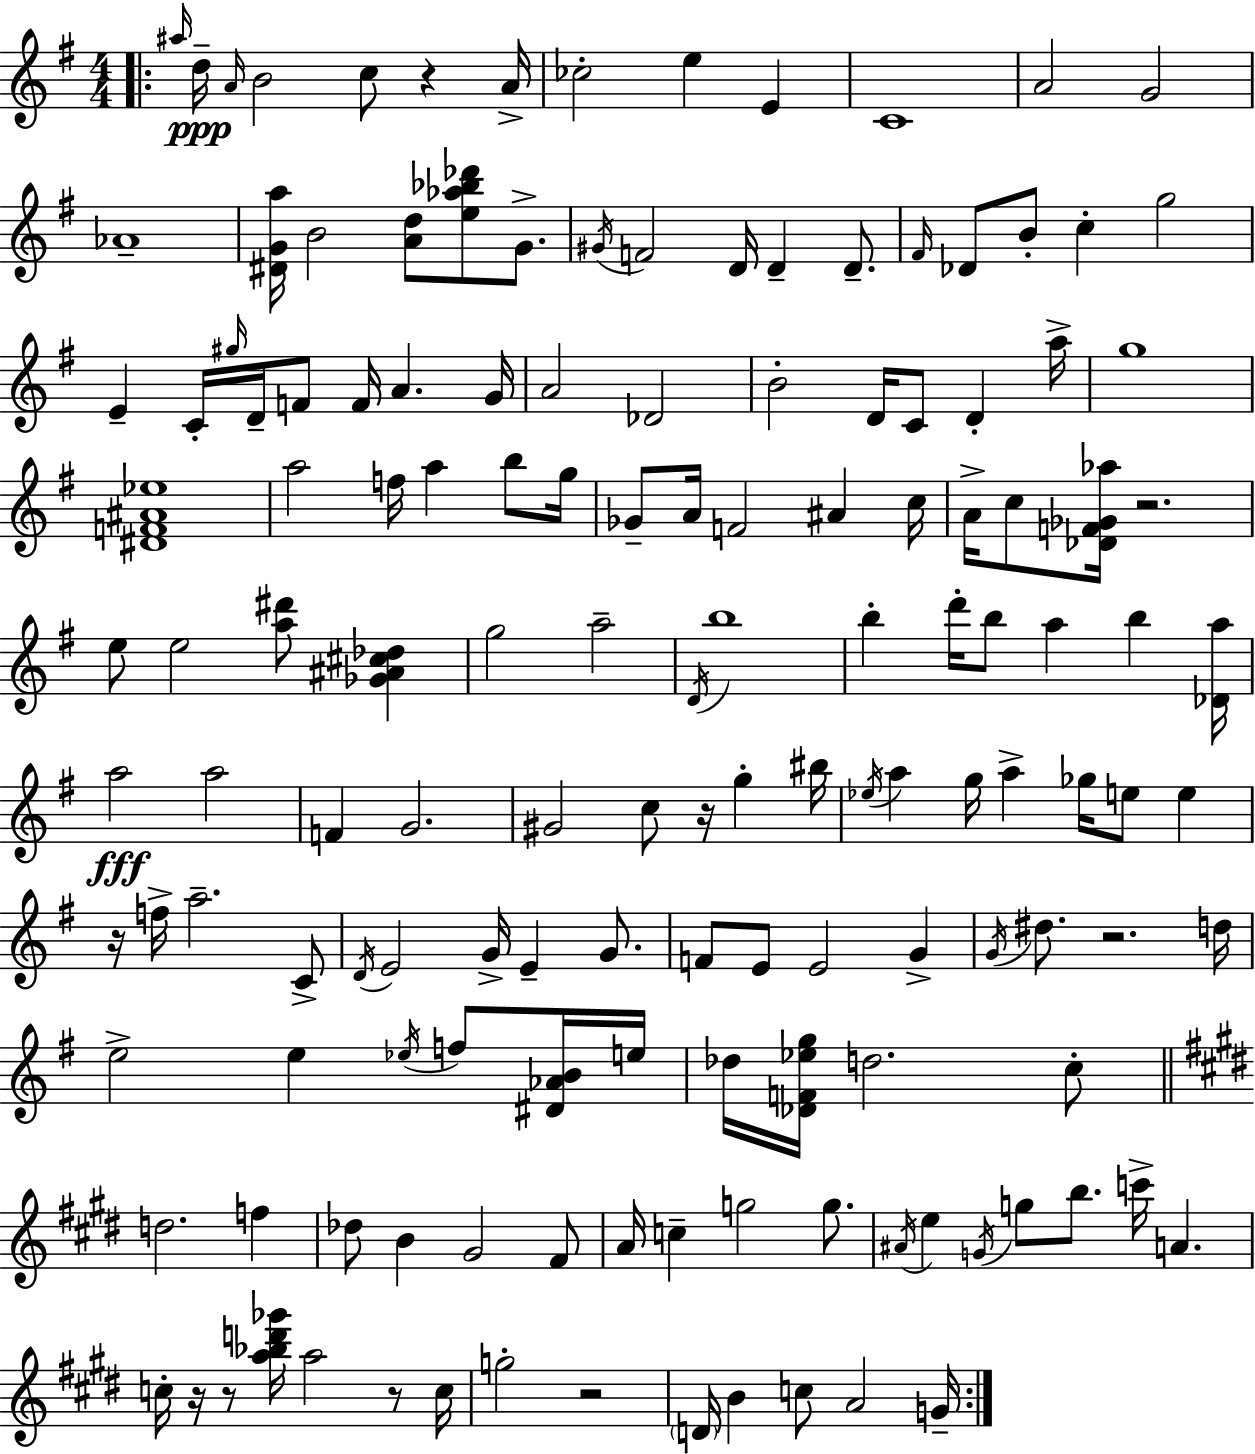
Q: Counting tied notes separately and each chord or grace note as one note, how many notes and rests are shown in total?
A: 148